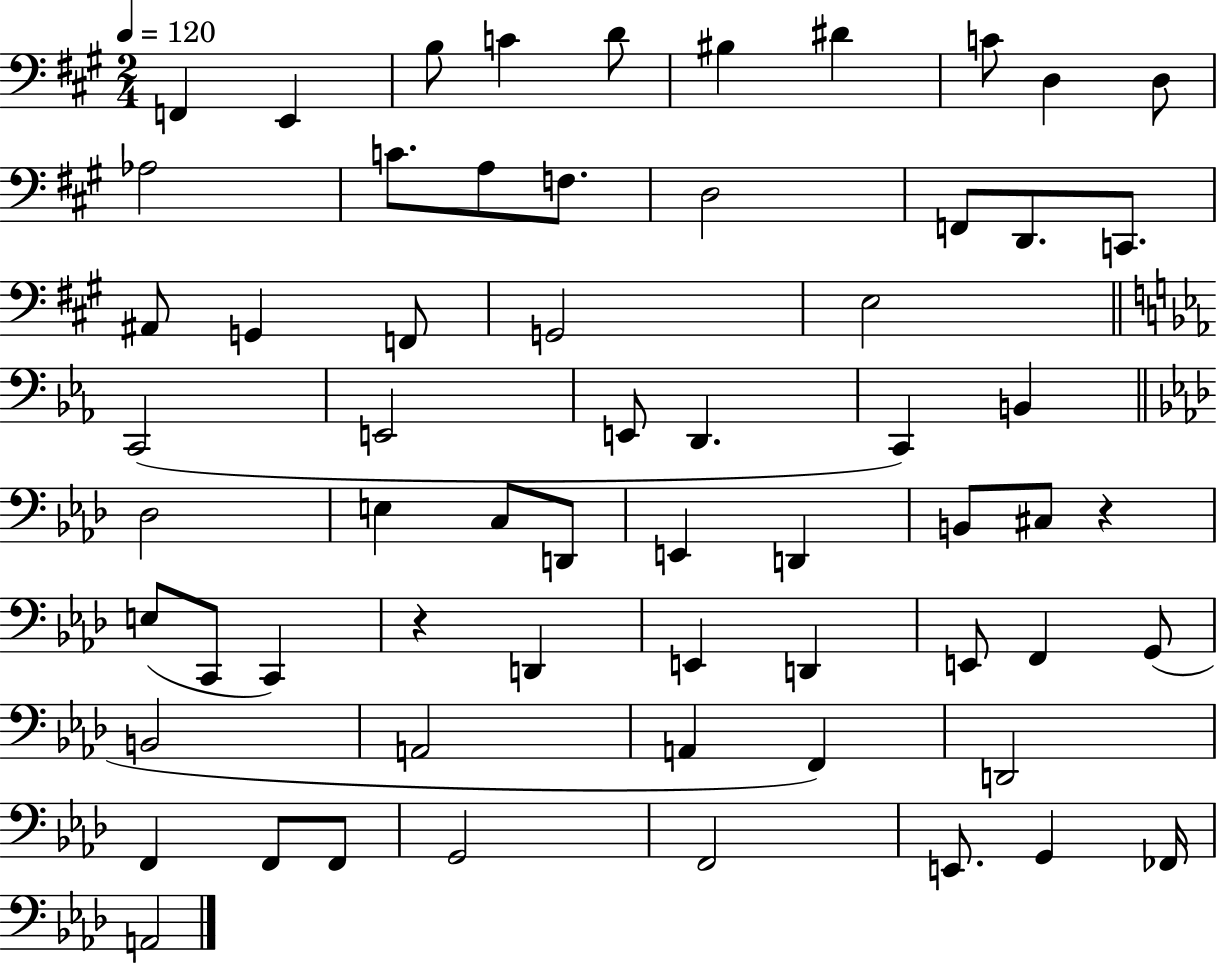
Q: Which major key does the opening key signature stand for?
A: A major